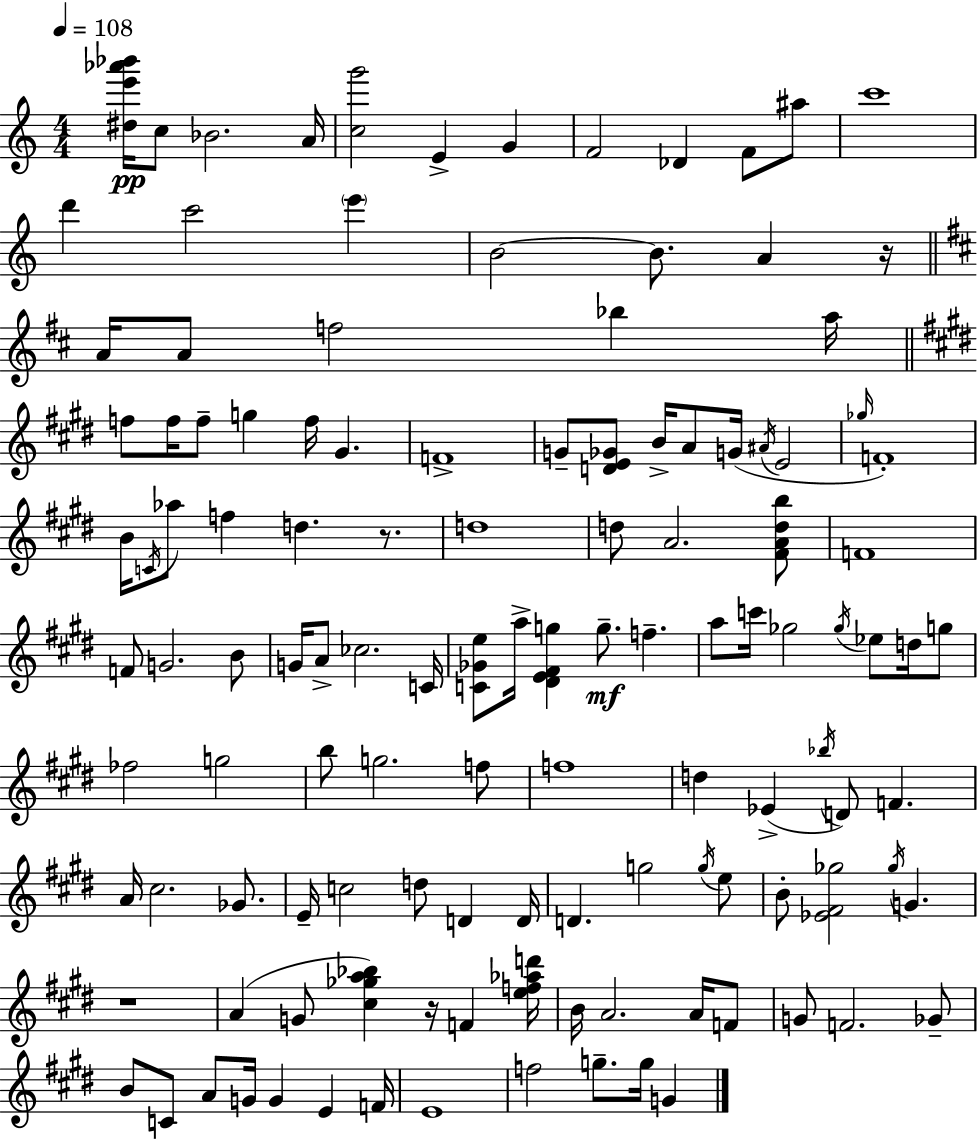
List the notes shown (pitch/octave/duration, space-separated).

[D#5,E6,Ab6,Bb6]/s C5/e Bb4/h. A4/s [C5,G6]/h E4/q G4/q F4/h Db4/q F4/e A#5/e C6/w D6/q C6/h E6/q B4/h B4/e. A4/q R/s A4/s A4/e F5/h Bb5/q A5/s F5/e F5/s F5/e G5/q F5/s G#4/q. F4/w G4/e [D4,E4,Gb4]/e B4/s A4/e G4/s {A#4/s} E4/h {Gb5/s} F4/w B4/s {C4/s} Ab5/e F5/q D5/q. R/e. D5/w D5/e A4/h. [F#4,A4,D5,B5]/e F4/w F4/e G4/h. B4/e G4/s A4/e Cb5/h. C4/s [C4,Gb4,E5]/e A5/s [D#4,E4,F#4,G5]/q G5/e. F5/q. A5/e C6/s Gb5/h {Gb5/s} Eb5/e D5/s G5/e Fb5/h G5/h B5/e G5/h. F5/e F5/w D5/q Eb4/q {Bb5/s} D4/e F4/q. A4/s C#5/h. Gb4/e. E4/s C5/h D5/e D4/q D4/s D4/q. G5/h {G5/s} E5/e B4/e [Eb4,F#4,Gb5]/h {Gb5/s} G4/q. R/w A4/q G4/e [C#5,Gb5,A5,Bb5]/q R/s F4/q [E5,F5,Ab5,D6]/s B4/s A4/h. A4/s F4/e G4/e F4/h. Gb4/e B4/e C4/e A4/e G4/s G4/q E4/q F4/s E4/w F5/h G5/e. G5/s G4/q